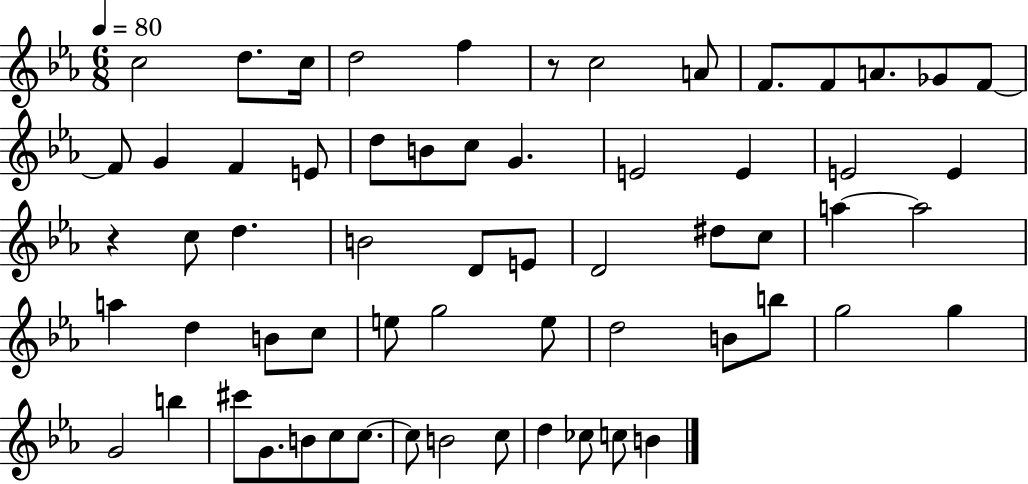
C5/h D5/e. C5/s D5/h F5/q R/e C5/h A4/e F4/e. F4/e A4/e. Gb4/e F4/e F4/e G4/q F4/q E4/e D5/e B4/e C5/e G4/q. E4/h E4/q E4/h E4/q R/q C5/e D5/q. B4/h D4/e E4/e D4/h D#5/e C5/e A5/q A5/h A5/q D5/q B4/e C5/e E5/e G5/h E5/e D5/h B4/e B5/e G5/h G5/q G4/h B5/q C#6/e G4/e. B4/e C5/e C5/e. C5/e B4/h C5/e D5/q Cb5/e C5/e B4/q